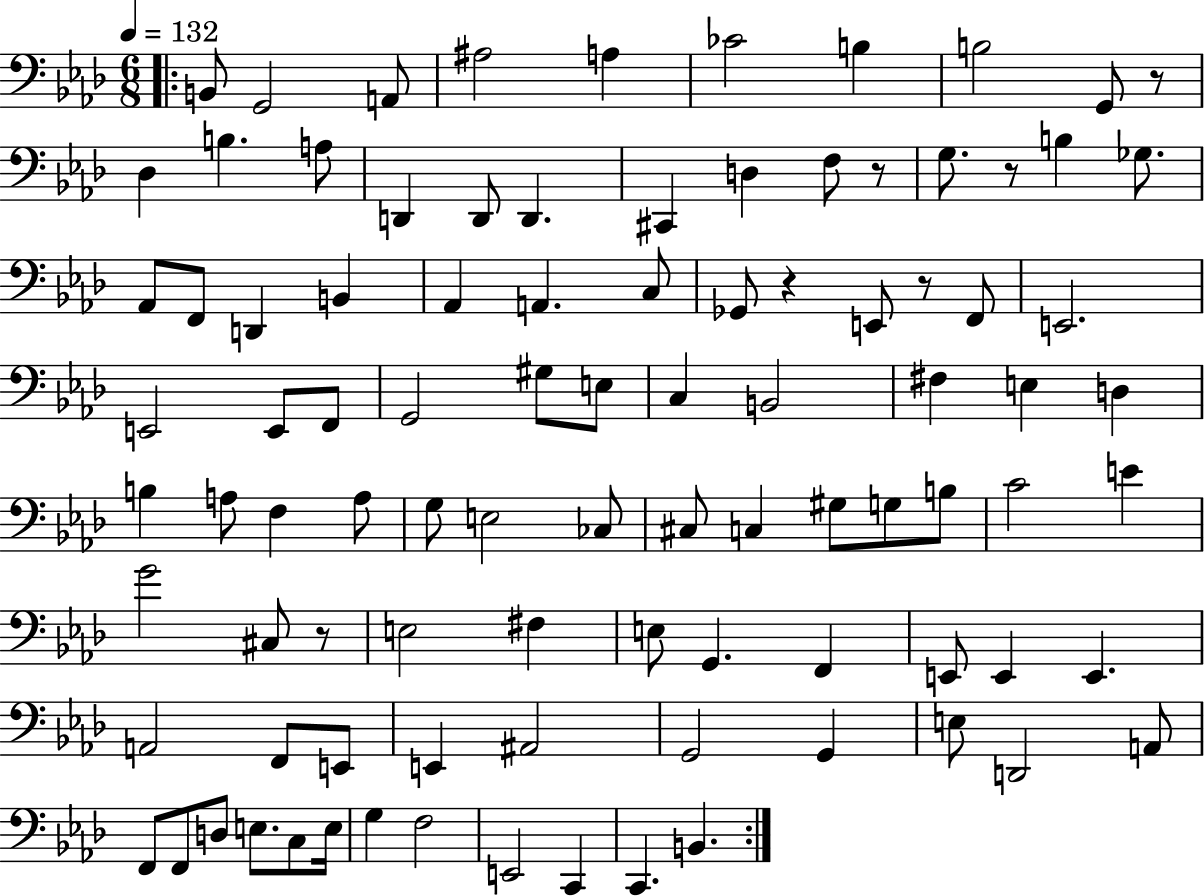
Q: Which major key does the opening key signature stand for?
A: Ab major